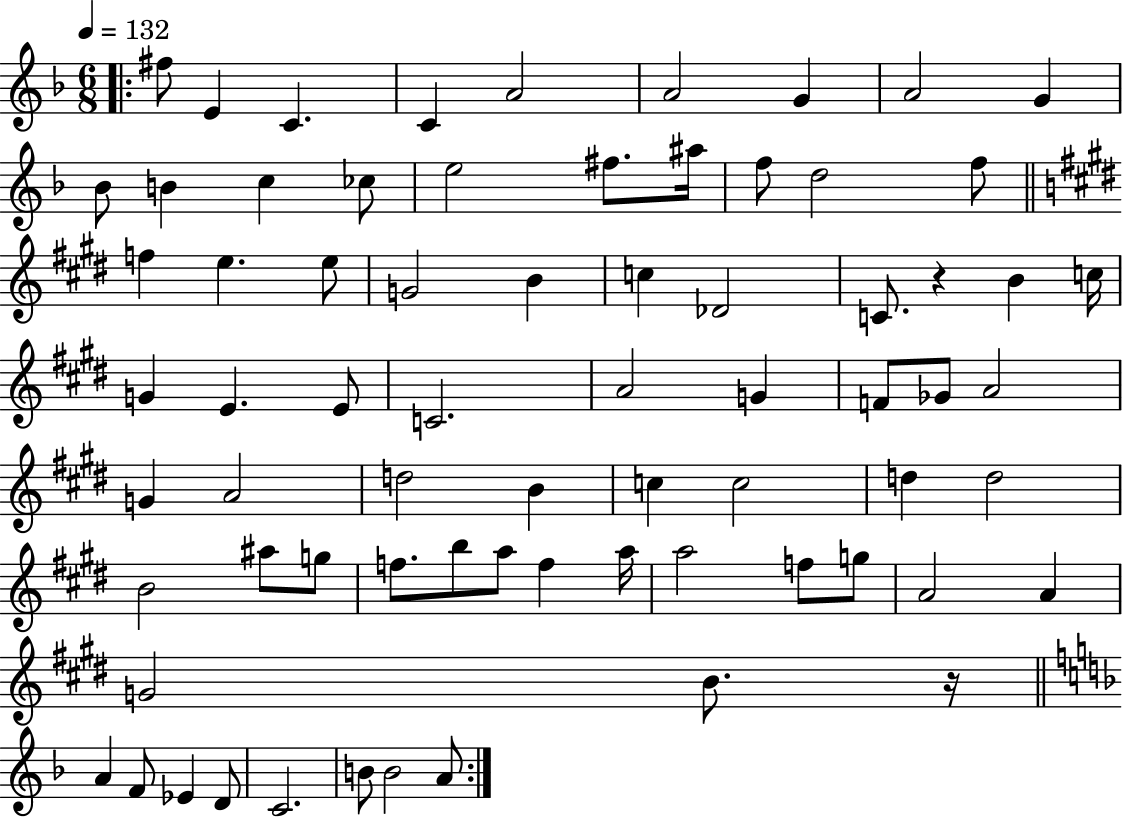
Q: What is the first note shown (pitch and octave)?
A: F#5